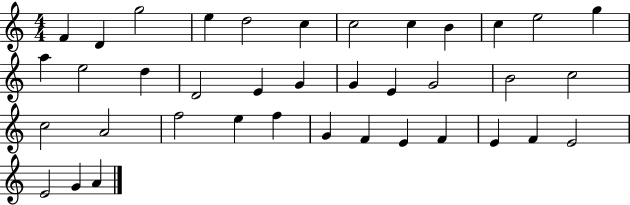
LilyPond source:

{
  \clef treble
  \numericTimeSignature
  \time 4/4
  \key c \major
  f'4 d'4 g''2 | e''4 d''2 c''4 | c''2 c''4 b'4 | c''4 e''2 g''4 | \break a''4 e''2 d''4 | d'2 e'4 g'4 | g'4 e'4 g'2 | b'2 c''2 | \break c''2 a'2 | f''2 e''4 f''4 | g'4 f'4 e'4 f'4 | e'4 f'4 e'2 | \break e'2 g'4 a'4 | \bar "|."
}